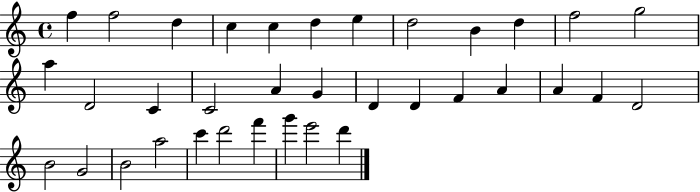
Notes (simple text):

F5/q F5/h D5/q C5/q C5/q D5/q E5/q D5/h B4/q D5/q F5/h G5/h A5/q D4/h C4/q C4/h A4/q G4/q D4/q D4/q F4/q A4/q A4/q F4/q D4/h B4/h G4/h B4/h A5/h C6/q D6/h F6/q G6/q E6/h D6/q